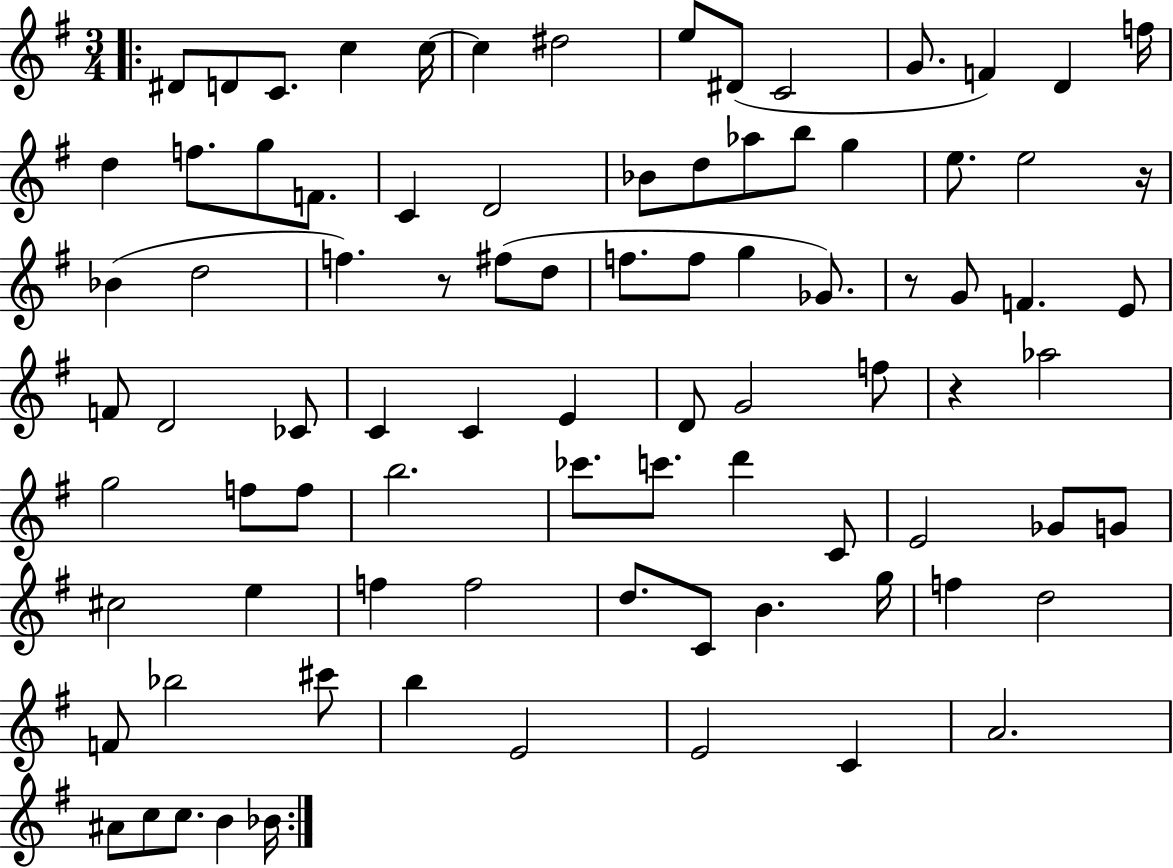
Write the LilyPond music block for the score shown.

{
  \clef treble
  \numericTimeSignature
  \time 3/4
  \key g \major
  \repeat volta 2 { \bar ".|:" dis'8 d'8 c'8. c''4 c''16~ | c''4 dis''2 | e''8 dis'8( c'2 | g'8. f'4) d'4 f''16 | \break d''4 f''8. g''8 f'8. | c'4 d'2 | bes'8 d''8 aes''8 b''8 g''4 | e''8. e''2 r16 | \break bes'4( d''2 | f''4.) r8 fis''8( d''8 | f''8. f''8 g''4 ges'8.) | r8 g'8 f'4. e'8 | \break f'8 d'2 ces'8 | c'4 c'4 e'4 | d'8 g'2 f''8 | r4 aes''2 | \break g''2 f''8 f''8 | b''2. | ces'''8. c'''8. d'''4 c'8 | e'2 ges'8 g'8 | \break cis''2 e''4 | f''4 f''2 | d''8. c'8 b'4. g''16 | f''4 d''2 | \break f'8 bes''2 cis'''8 | b''4 e'2 | e'2 c'4 | a'2. | \break ais'8 c''8 c''8. b'4 bes'16 | }
}